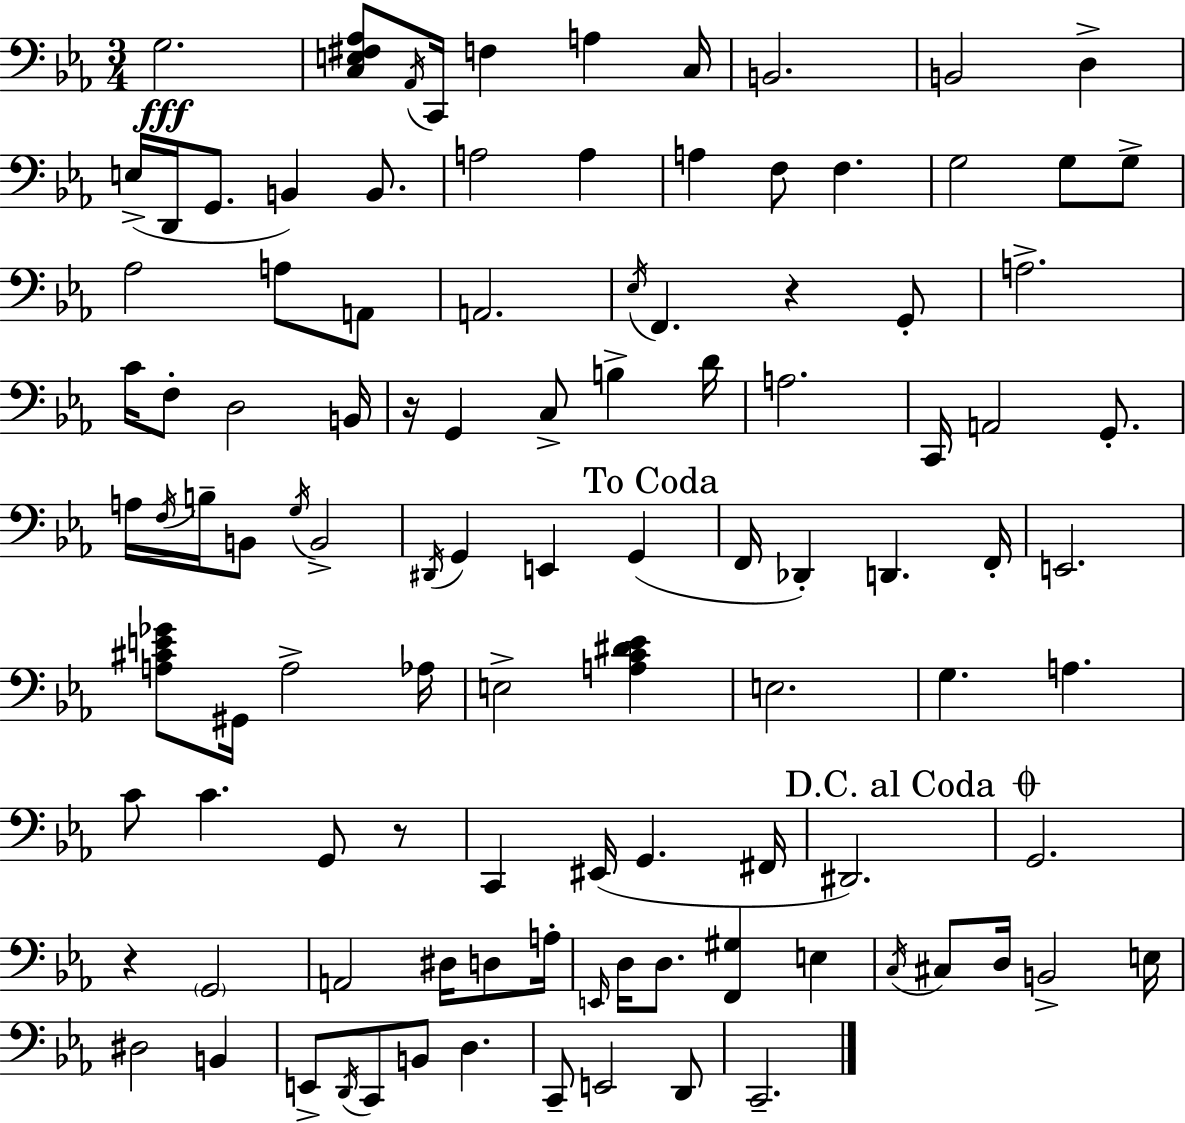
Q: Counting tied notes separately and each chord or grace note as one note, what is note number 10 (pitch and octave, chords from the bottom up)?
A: D3